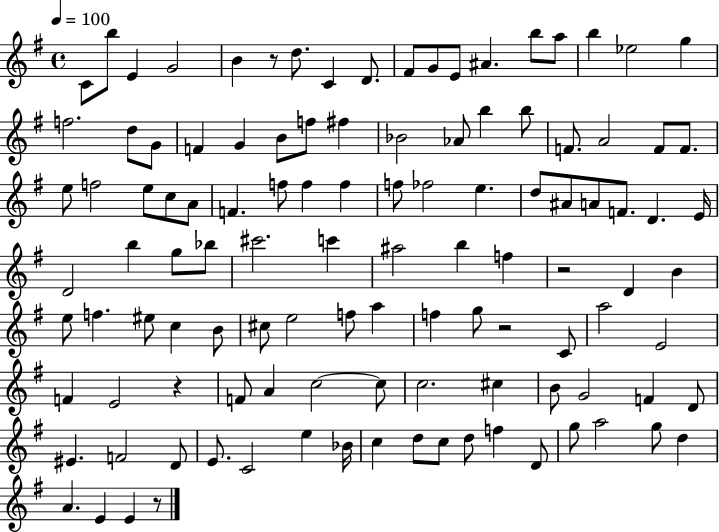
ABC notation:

X:1
T:
M:C
L:1/8
Q:1/4=100
K:G
C b E2 G4 | B2 z d3/2 C2 D3/2 | F G E ^A3 b =a | b2 _e4 g2 |
=f6 d G | =F2 G2 B =f ^f2 | _B4 _A =b2 =b | =F3/2 A4 =F =F3/2 |
e =f4 e c A | =F3 =f =f2 =f2 | =f _f4 e3 | d ^A =A =F3/2 D3 E/2 |
D4 b2 g _b | ^c'6 =c'2 | ^a4 b2 =f2 | z4 D2 B2 |
e =f3 ^e c2 B | ^c e4 =f a2 | =f2 g z4 C | a4 E4 |
=F2 E4 z2 | =F A2 c4- c | c6 ^c2 | B G4 =F2 D |
^E3 =F4 D | E3/2 C4 e2 _B/2 | c2 d c d =f2 D | g a4 g d2 |
A3 E2 E2 z |]